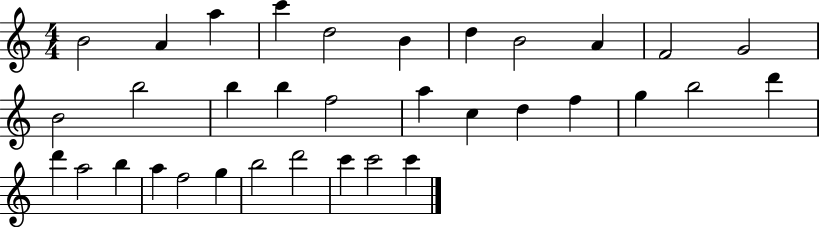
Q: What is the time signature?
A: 4/4